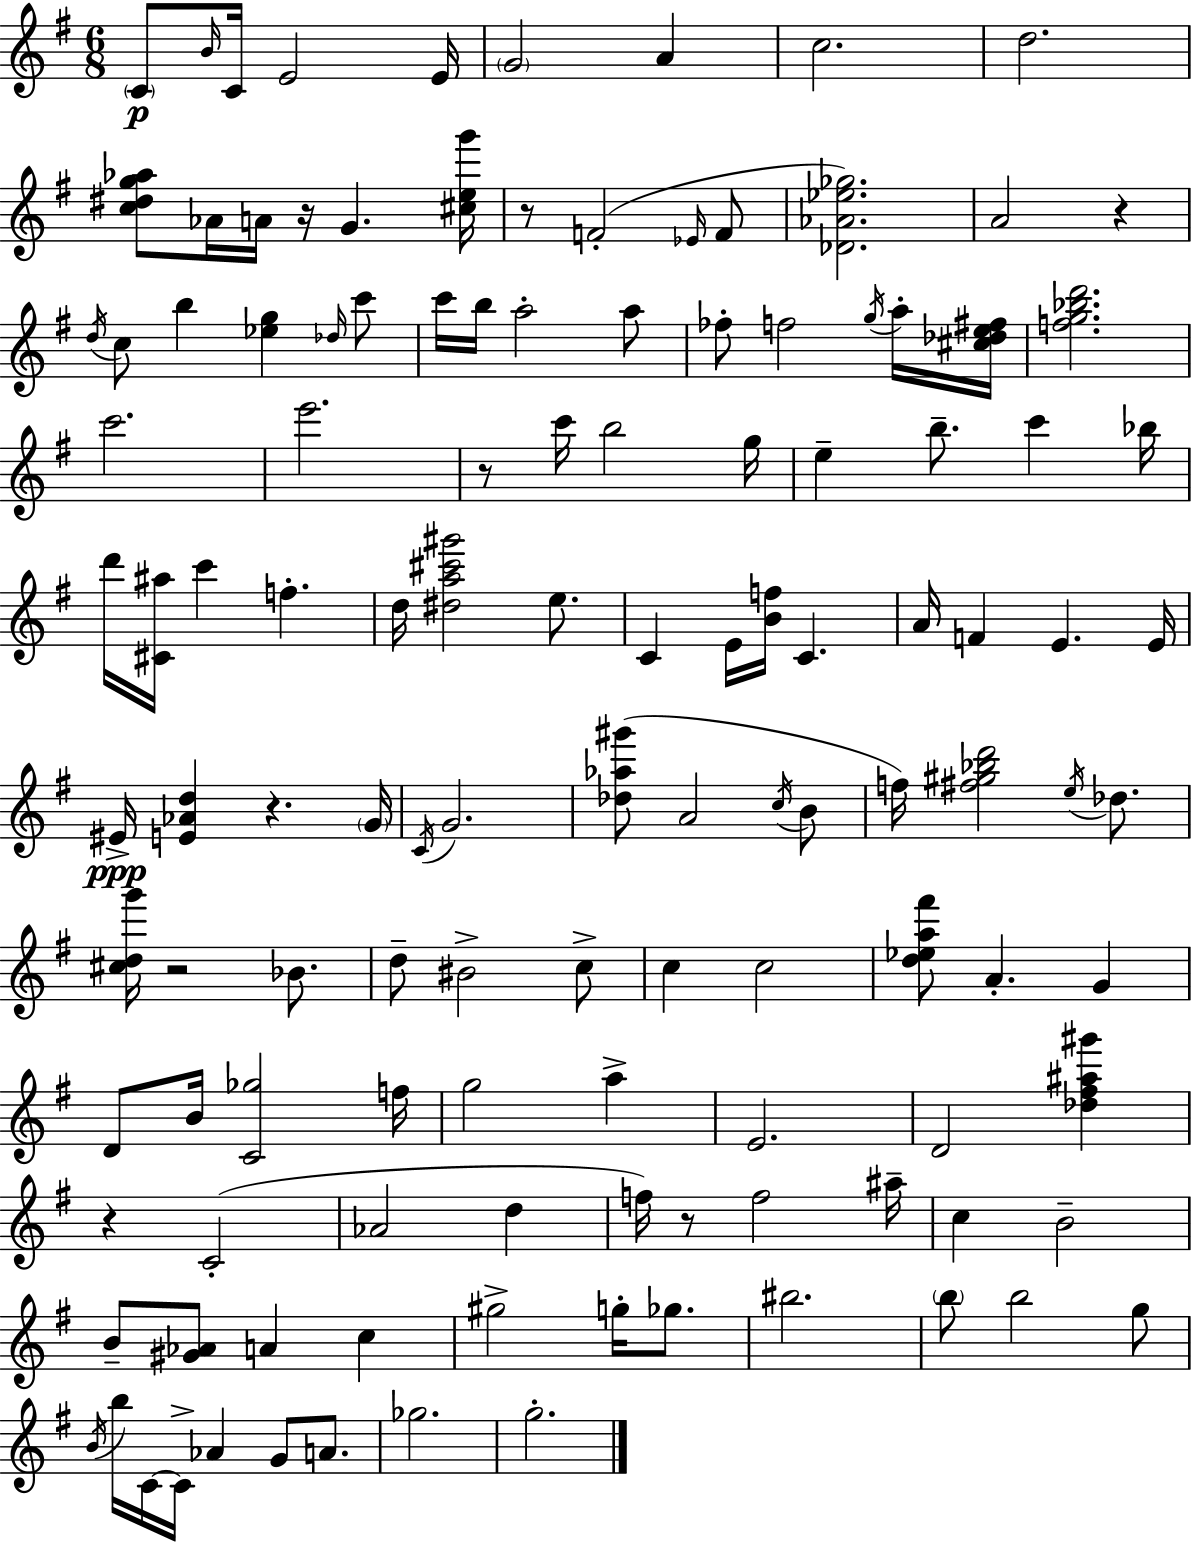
C4/e {B4/s} C4/s E4/h E4/s G4/h A4/q C5/h. D5/h. [C5,D#5,G5,Ab5]/e Ab4/s A4/s R/s G4/q. [C#5,E5,G6]/s R/e F4/h {Eb4/s} F4/e [Db4,Ab4,Eb5,Gb5]/h. A4/h R/q {D5/s} C5/e B5/q [Eb5,G5]/q {Db5/s} C6/e C6/s B5/s A5/h A5/e Fb5/e F5/h {G5/s} A5/s [C#5,Db5,E5,F#5]/s [F5,G5,Bb5,D6]/h. C6/h. E6/h. R/e C6/s B5/h G5/s E5/q B5/e. C6/q Bb5/s D6/s [C#4,A#5]/s C6/q F5/q. D5/s [D#5,A5,C#6,G#6]/h E5/e. C4/q E4/s [B4,F5]/s C4/q. A4/s F4/q E4/q. E4/s E#4/s [E4,Ab4,D5]/q R/q. G4/s {C4/s} G4/h. [Db5,Ab5,G#6]/e A4/h {C5/s} B4/e F5/s [F#5,G#5,Bb5,D6]/h {E5/s} Db5/e. [C#5,D5,G6]/s R/h Bb4/e. D5/e B#4/h C5/e C5/q C5/h [D5,Eb5,A5,F#6]/e A4/q. G4/q D4/e B4/s [C4,Gb5]/h F5/s G5/h A5/q E4/h. D4/h [Db5,F#5,A#5,G#6]/q R/q C4/h Ab4/h D5/q F5/s R/e F5/h A#5/s C5/q B4/h B4/e [G#4,Ab4]/e A4/q C5/q G#5/h G5/s Gb5/e. B#5/h. B5/e B5/h G5/e {B4/s} B5/s C4/s C4/s Ab4/q G4/e A4/e. Gb5/h. G5/h.